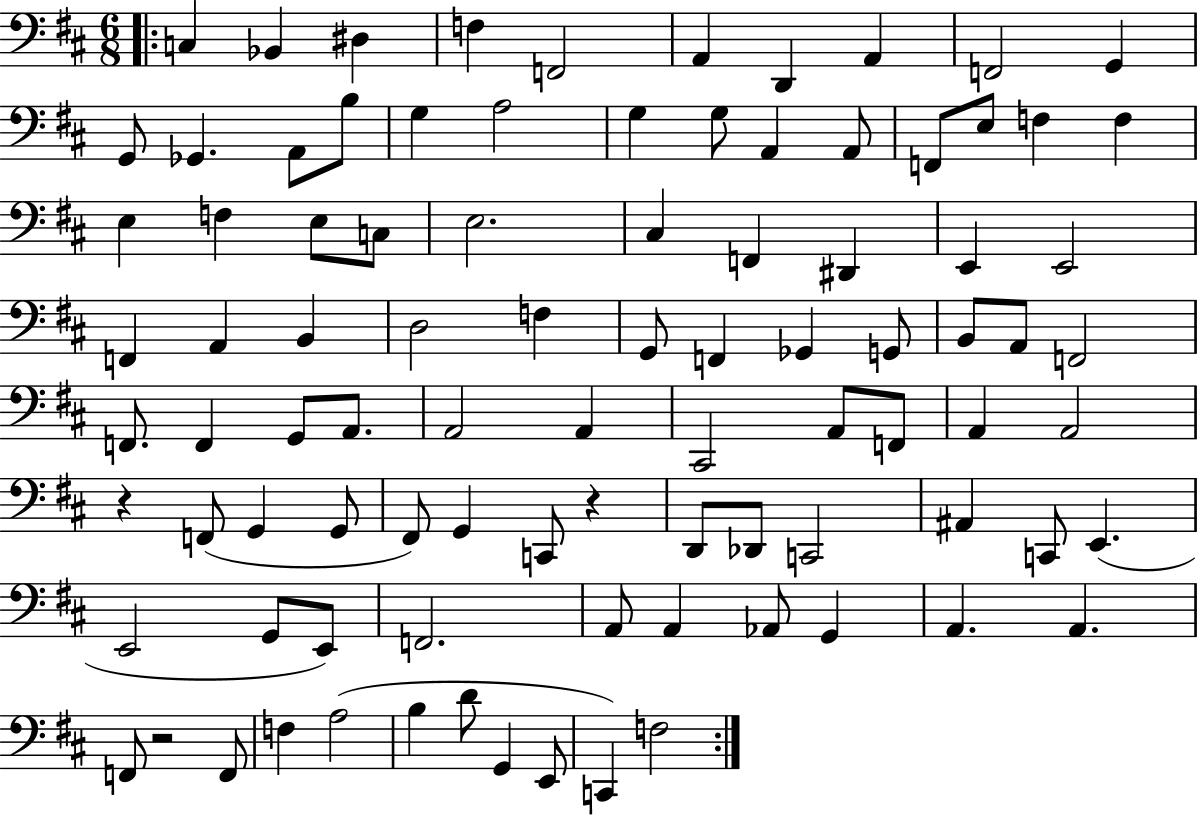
{
  \clef bass
  \numericTimeSignature
  \time 6/8
  \key d \major
  \repeat volta 2 { \bar ".|:" c4 bes,4 dis4 | f4 f,2 | a,4 d,4 a,4 | f,2 g,4 | \break g,8 ges,4. a,8 b8 | g4 a2 | g4 g8 a,4 a,8 | f,8 e8 f4 f4 | \break e4 f4 e8 c8 | e2. | cis4 f,4 dis,4 | e,4 e,2 | \break f,4 a,4 b,4 | d2 f4 | g,8 f,4 ges,4 g,8 | b,8 a,8 f,2 | \break f,8. f,4 g,8 a,8. | a,2 a,4 | cis,2 a,8 f,8 | a,4 a,2 | \break r4 f,8( g,4 g,8 | fis,8) g,4 c,8 r4 | d,8 des,8 c,2 | ais,4 c,8 e,4.( | \break e,2 g,8 e,8) | f,2. | a,8 a,4 aes,8 g,4 | a,4. a,4. | \break f,8 r2 f,8 | f4 a2( | b4 d'8 g,4 e,8 | c,4) f2 | \break }
}